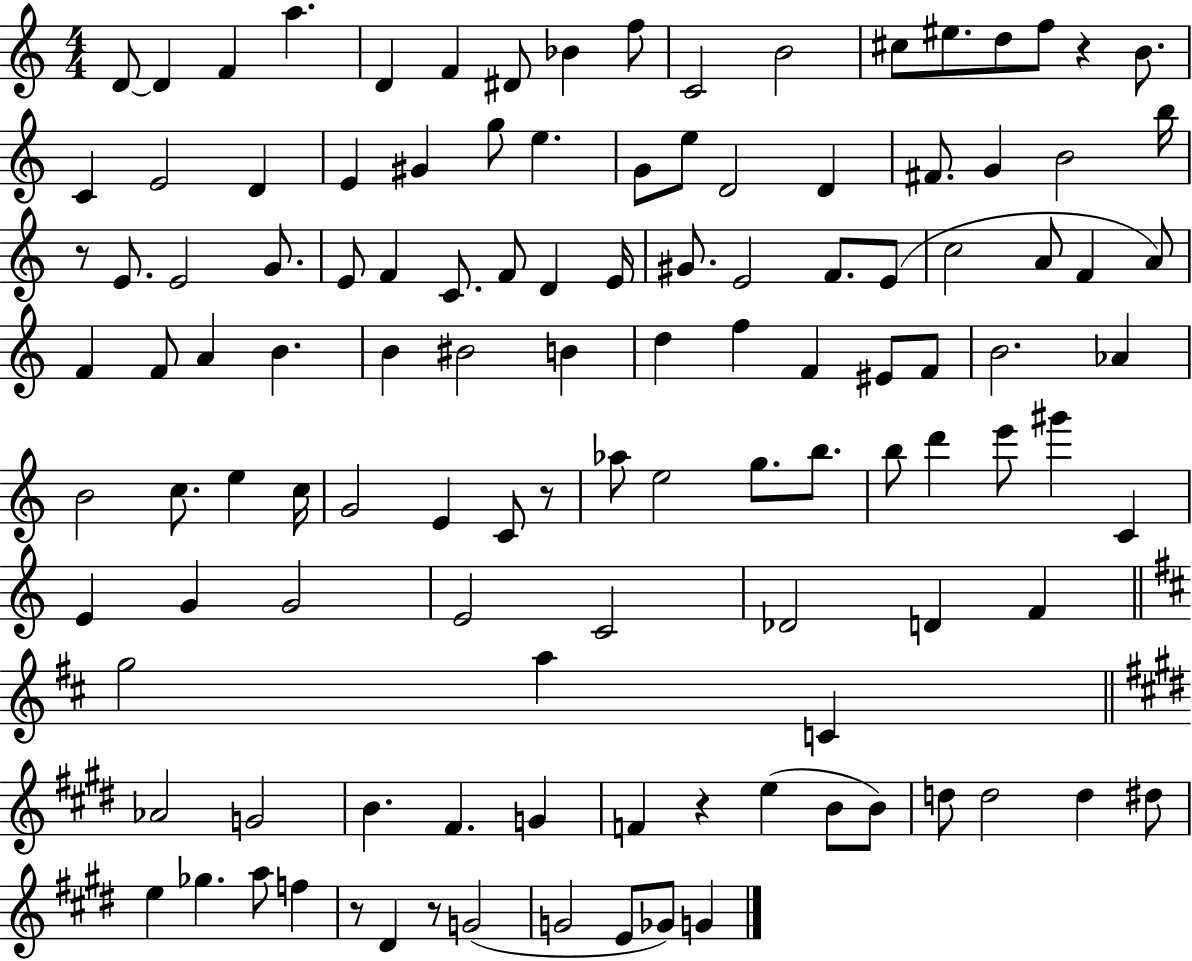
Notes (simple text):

D4/e D4/q F4/q A5/q. D4/q F4/q D#4/e Bb4/q F5/e C4/h B4/h C#5/e E#5/e. D5/e F5/e R/q B4/e. C4/q E4/h D4/q E4/q G#4/q G5/e E5/q. G4/e E5/e D4/h D4/q F#4/e. G4/q B4/h B5/s R/e E4/e. E4/h G4/e. E4/e F4/q C4/e. F4/e D4/q E4/s G#4/e. E4/h F4/e. E4/e C5/h A4/e F4/q A4/e F4/q F4/e A4/q B4/q. B4/q B#4/h B4/q D5/q F5/q F4/q E#4/e F4/e B4/h. Ab4/q B4/h C5/e. E5/q C5/s G4/h E4/q C4/e R/e Ab5/e E5/h G5/e. B5/e. B5/e D6/q E6/e G#6/q C4/q E4/q G4/q G4/h E4/h C4/h Db4/h D4/q F4/q G5/h A5/q C4/q Ab4/h G4/h B4/q. F#4/q. G4/q F4/q R/q E5/q B4/e B4/e D5/e D5/h D5/q D#5/e E5/q Gb5/q. A5/e F5/q R/e D#4/q R/e G4/h G4/h E4/e Gb4/e G4/q